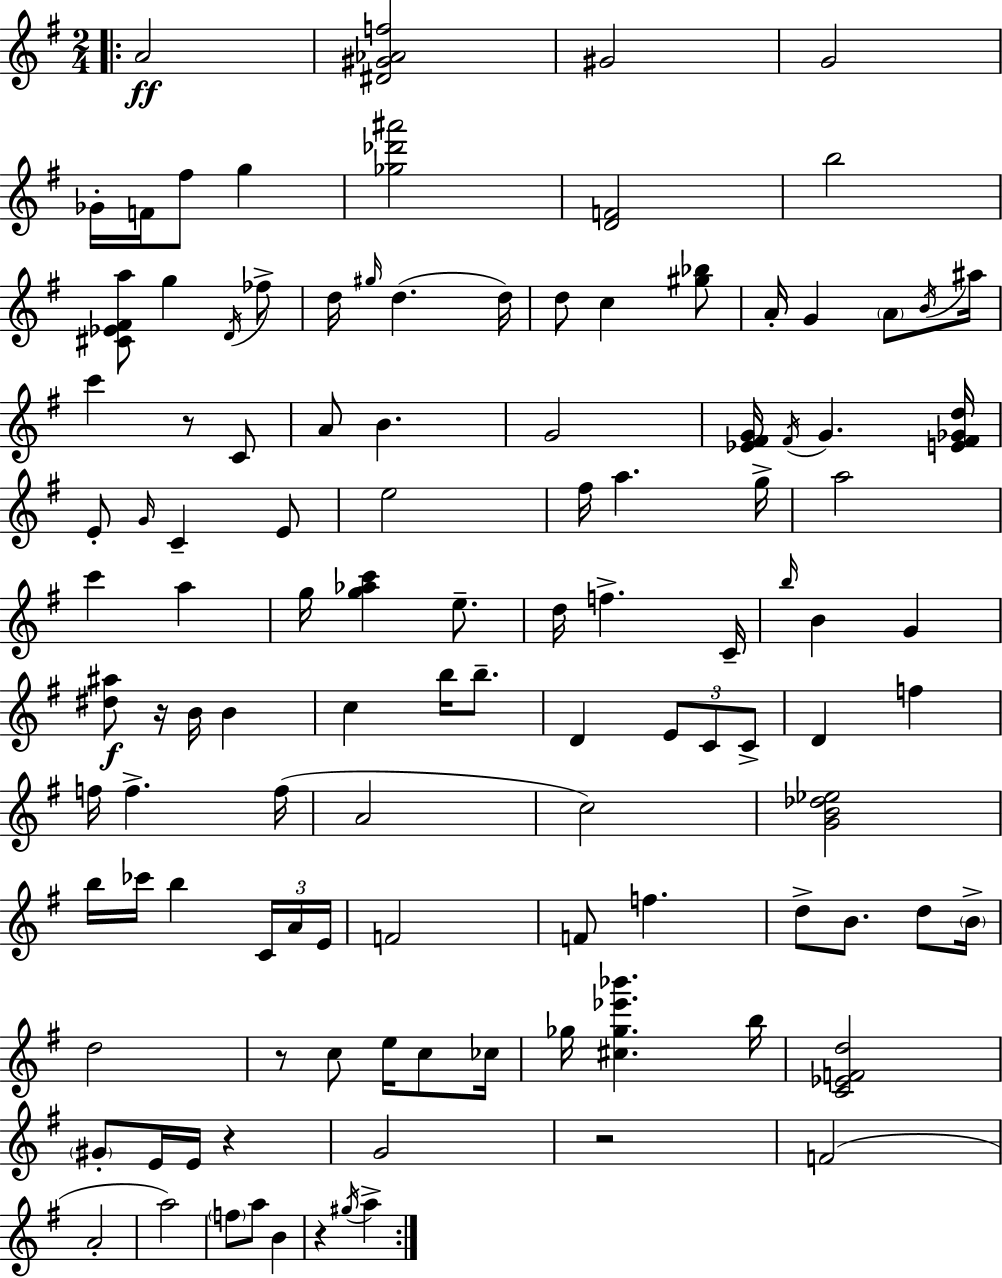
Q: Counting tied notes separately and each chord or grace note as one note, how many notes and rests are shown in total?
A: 114